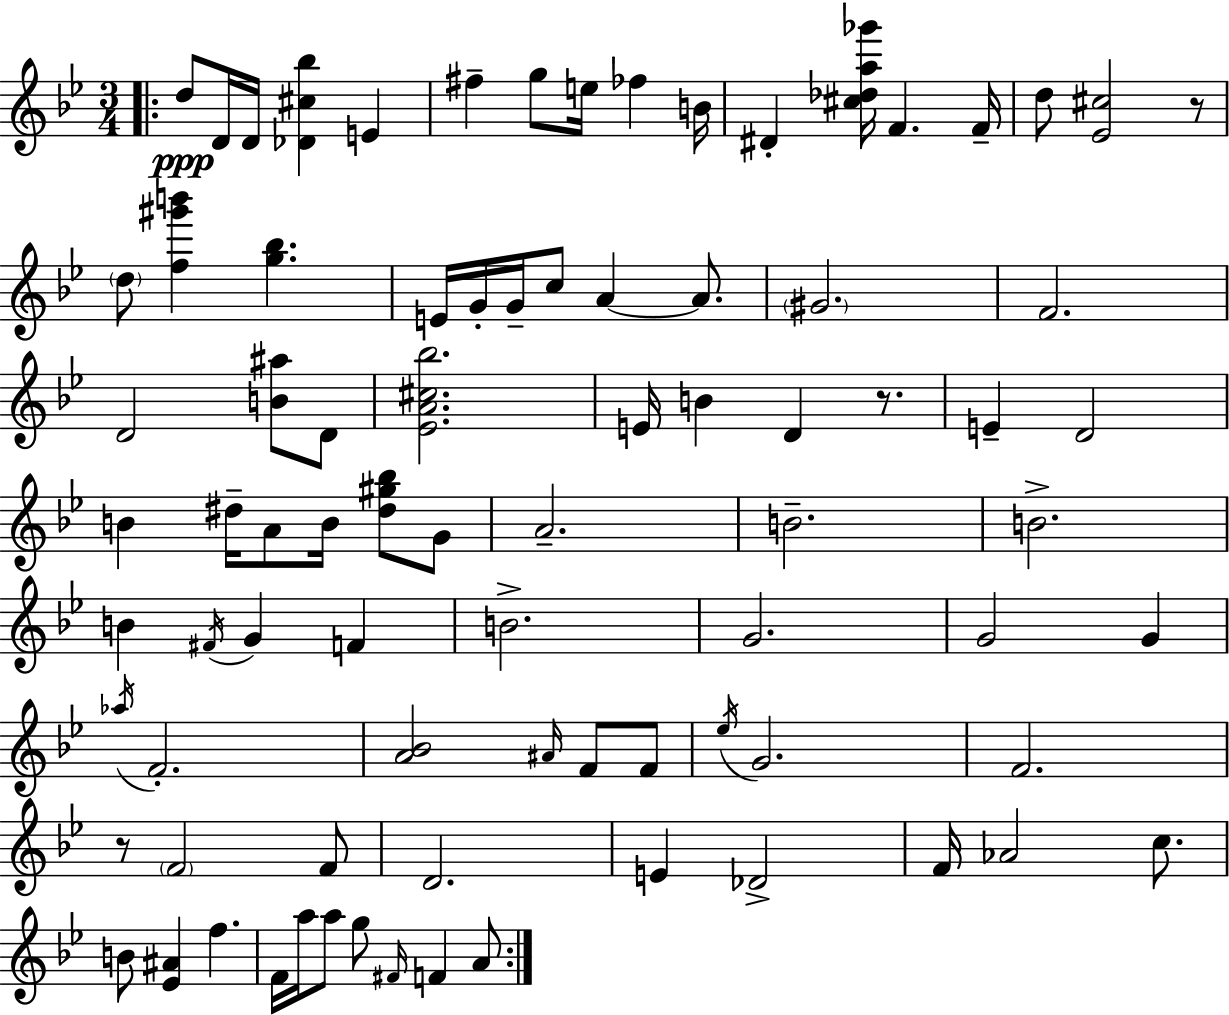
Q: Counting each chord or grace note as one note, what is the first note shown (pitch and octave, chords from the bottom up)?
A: D5